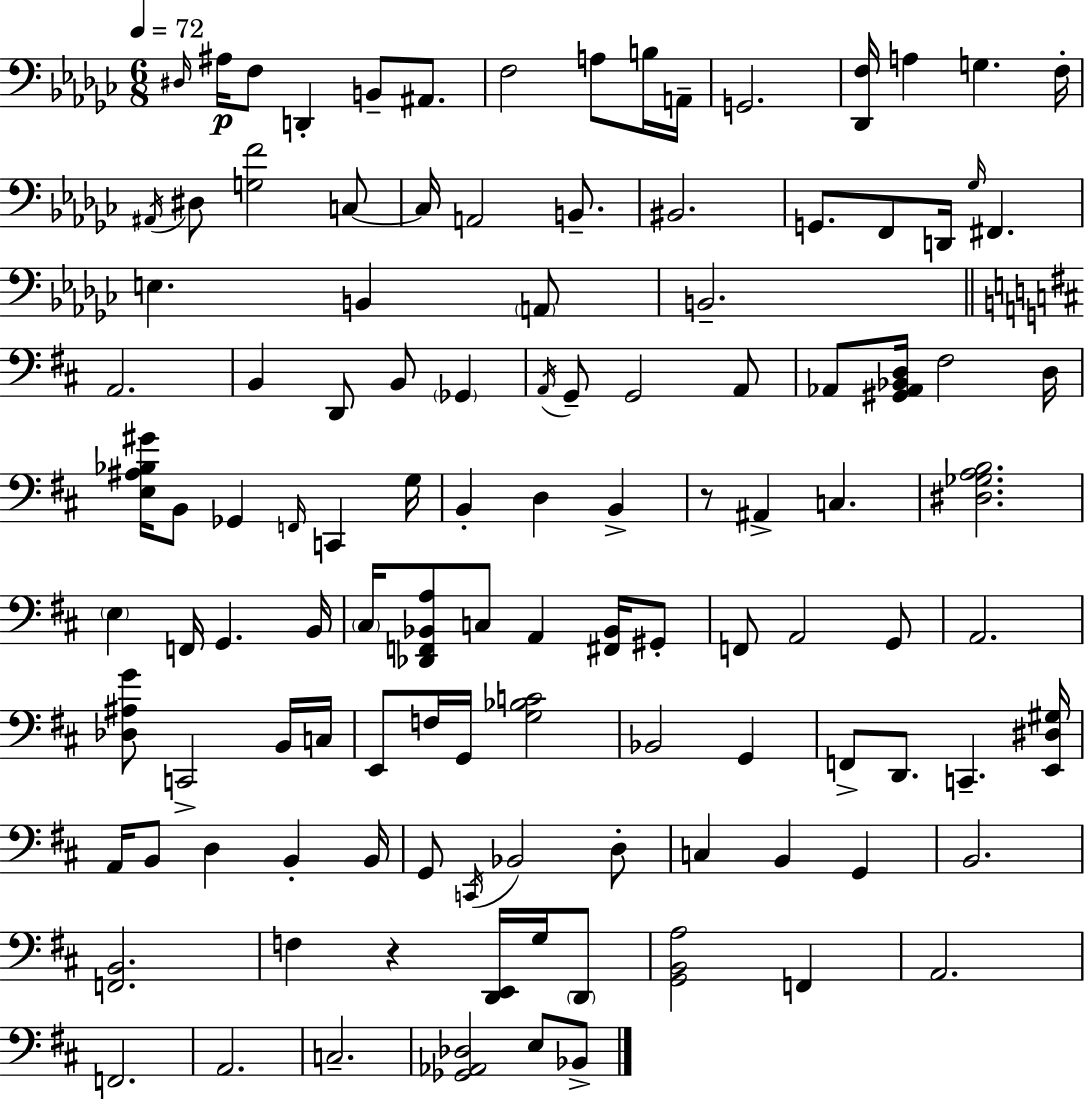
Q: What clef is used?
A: bass